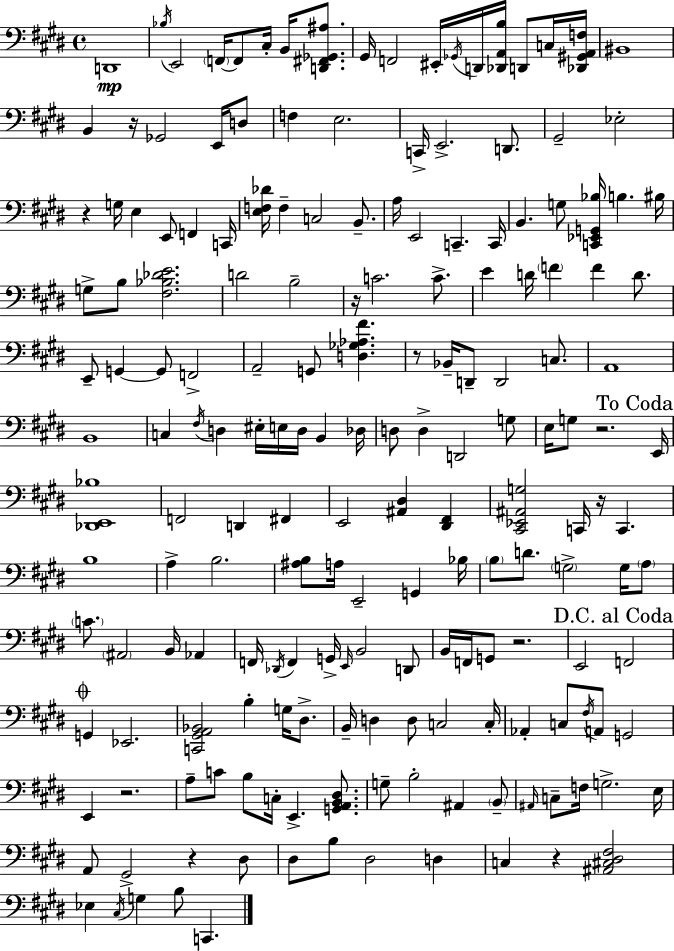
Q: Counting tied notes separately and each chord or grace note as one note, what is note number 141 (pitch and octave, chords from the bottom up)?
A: A2